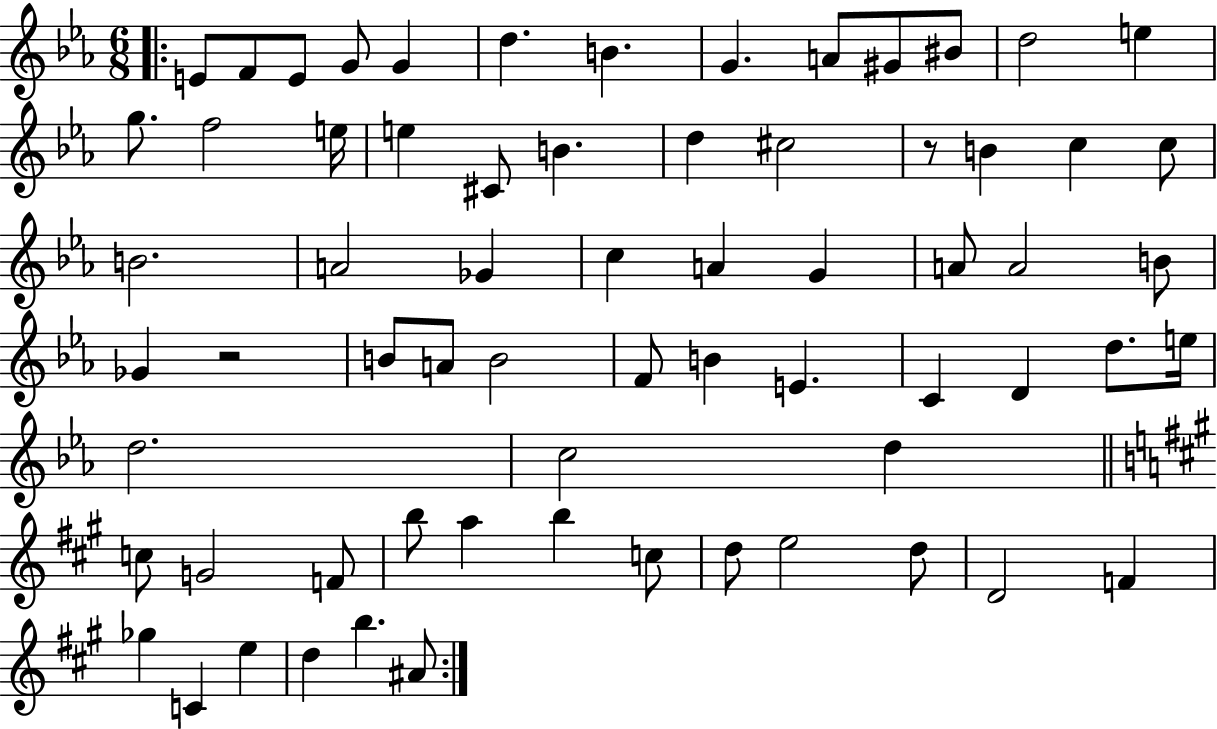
{
  \clef treble
  \numericTimeSignature
  \time 6/8
  \key ees \major
  \repeat volta 2 { \bar ".|:" e'8 f'8 e'8 g'8 g'4 | d''4. b'4. | g'4. a'8 gis'8 bis'8 | d''2 e''4 | \break g''8. f''2 e''16 | e''4 cis'8 b'4. | d''4 cis''2 | r8 b'4 c''4 c''8 | \break b'2. | a'2 ges'4 | c''4 a'4 g'4 | a'8 a'2 b'8 | \break ges'4 r2 | b'8 a'8 b'2 | f'8 b'4 e'4. | c'4 d'4 d''8. e''16 | \break d''2. | c''2 d''4 | \bar "||" \break \key a \major c''8 g'2 f'8 | b''8 a''4 b''4 c''8 | d''8 e''2 d''8 | d'2 f'4 | \break ges''4 c'4 e''4 | d''4 b''4. ais'8 | }
}